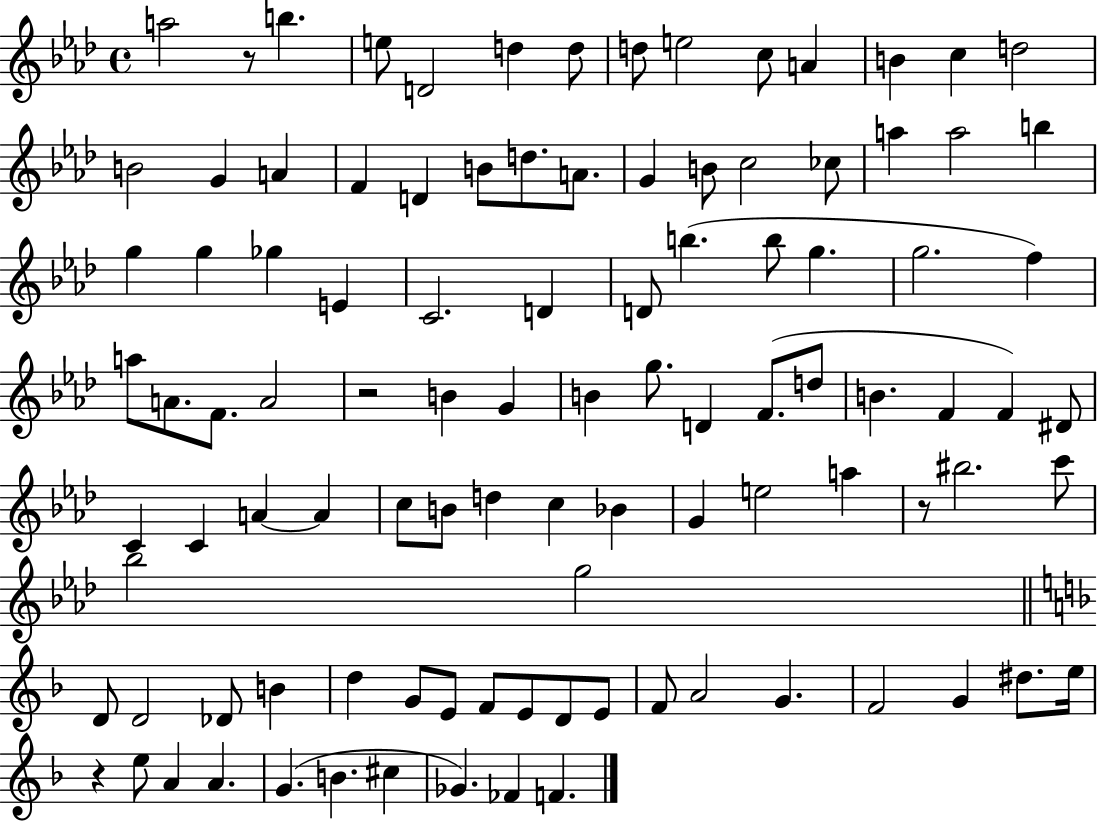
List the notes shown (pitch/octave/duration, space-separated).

A5/h R/e B5/q. E5/e D4/h D5/q D5/e D5/e E5/h C5/e A4/q B4/q C5/q D5/h B4/h G4/q A4/q F4/q D4/q B4/e D5/e. A4/e. G4/q B4/e C5/h Cb5/e A5/q A5/h B5/q G5/q G5/q Gb5/q E4/q C4/h. D4/q D4/e B5/q. B5/e G5/q. G5/h. F5/q A5/e A4/e. F4/e. A4/h R/h B4/q G4/q B4/q G5/e. D4/q F4/e. D5/e B4/q. F4/q F4/q D#4/e C4/q C4/q A4/q A4/q C5/e B4/e D5/q C5/q Bb4/q G4/q E5/h A5/q R/e B#5/h. C6/e Bb5/h G5/h D4/e D4/h Db4/e B4/q D5/q G4/e E4/e F4/e E4/e D4/e E4/e F4/e A4/h G4/q. F4/h G4/q D#5/e. E5/s R/q E5/e A4/q A4/q. G4/q. B4/q. C#5/q Gb4/q. Fb4/q F4/q.